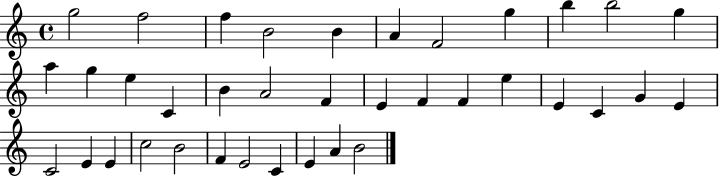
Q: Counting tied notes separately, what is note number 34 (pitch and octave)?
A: C4